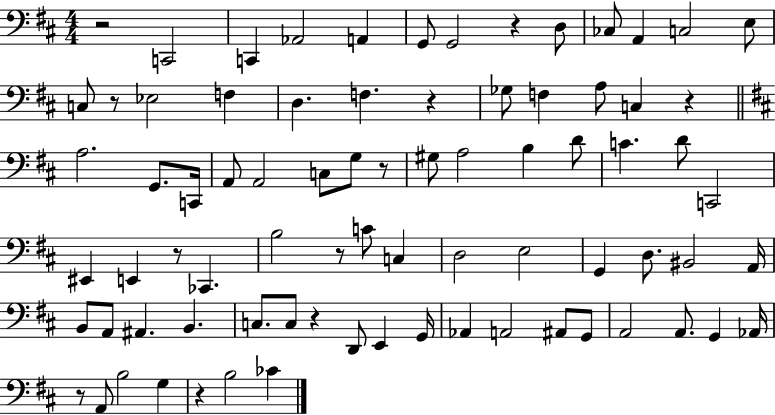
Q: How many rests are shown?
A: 11